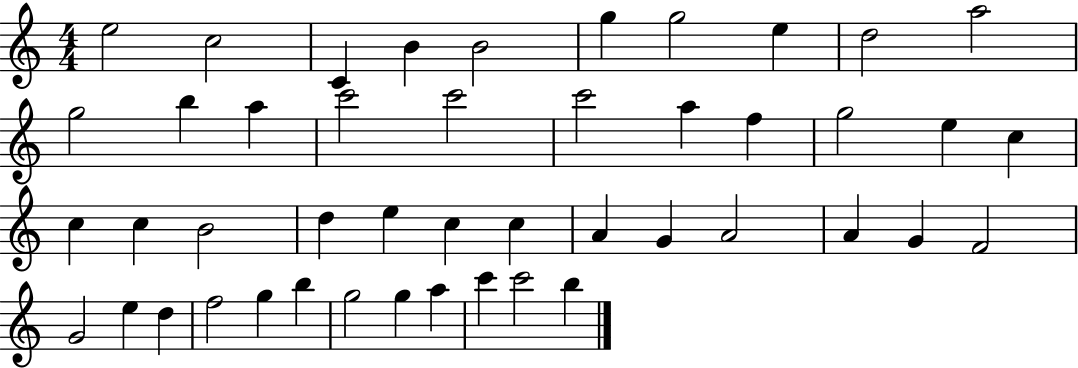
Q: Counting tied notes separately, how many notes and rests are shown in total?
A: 46